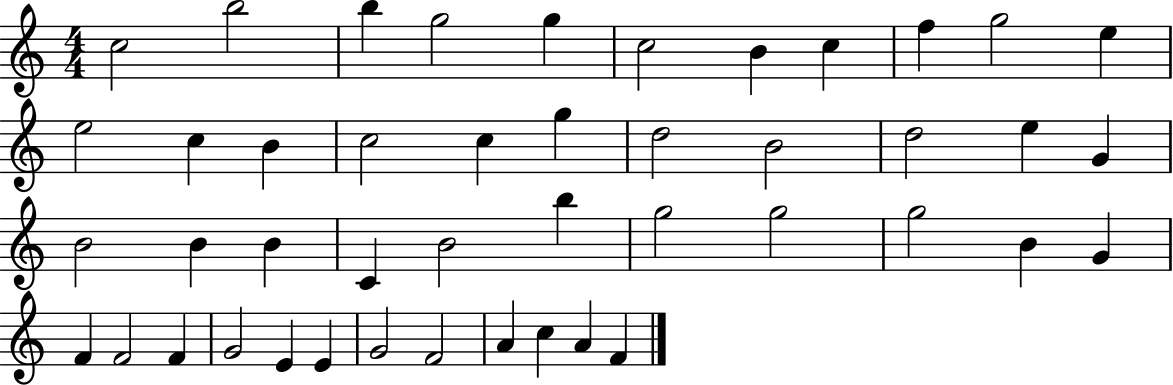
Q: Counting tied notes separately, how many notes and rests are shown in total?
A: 45